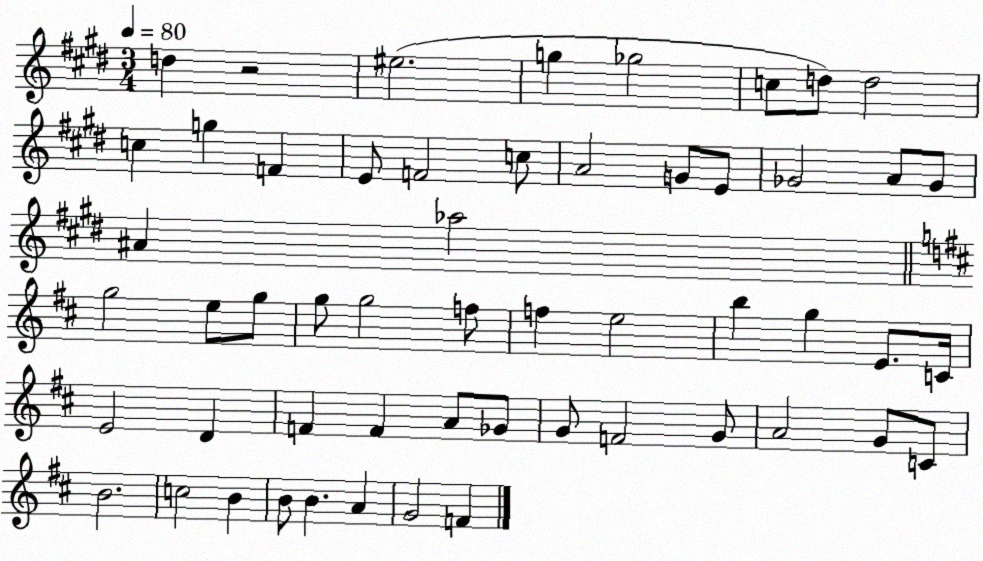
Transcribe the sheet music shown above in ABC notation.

X:1
T:
M:3/4
L:1/8
Q:1/4=80
K:E
=d2 z4 | (^e6 | =g2 _g4 | =c =d) =d4 |
=c2 =g2 =F2 | E =F4 =c | A4 =G E | _G4 A _G |
^A2 _a4 ||
K:D
g4 e g | g g4 =f | =f2 e4 | b2 g2 E3/2 =C/2 |
E4 D2 | =F2 =F2 A _G | G =F4 G | A4 G =C |
B6 | =c4 B2 | B B3 A2 | G4 =F2 |]